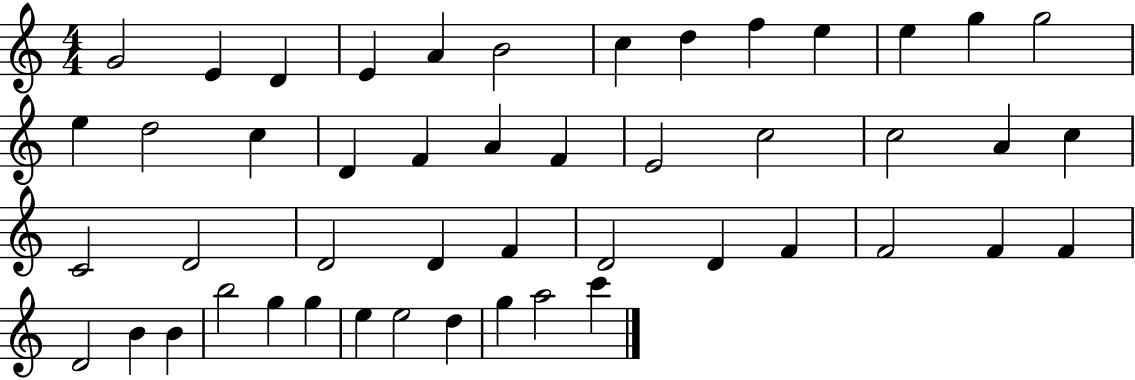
X:1
T:
M:4/4
L:1/8
K:C
G4 E2 D2 | E2 A2 B4 | c2 d2 f2 e2 | e2 g2 g4 |
e2 d4 c2 | D2 F2 A2 F2 | E4 c4 | c4 A2 c2 |
C4 D4 | D4 D2 F2 | D4 D2 F2 | F4 F2 F2 |
D4 B2 B2 | b4 g2 g2 | e2 e4 d2 | g2 a4 c'2 |]